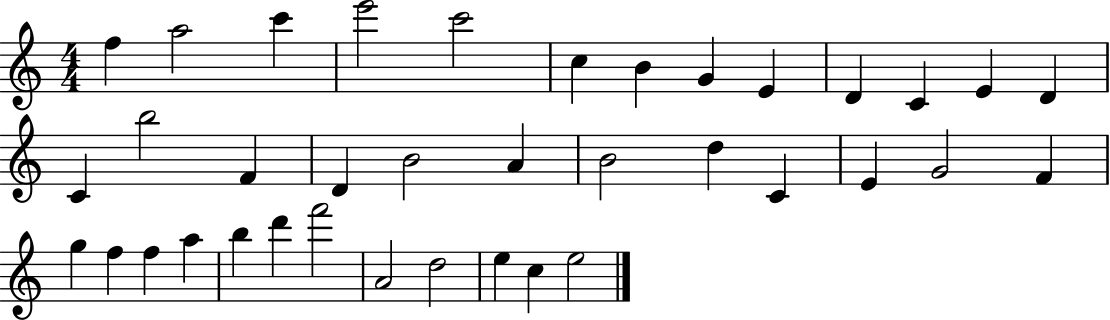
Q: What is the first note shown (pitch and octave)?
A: F5